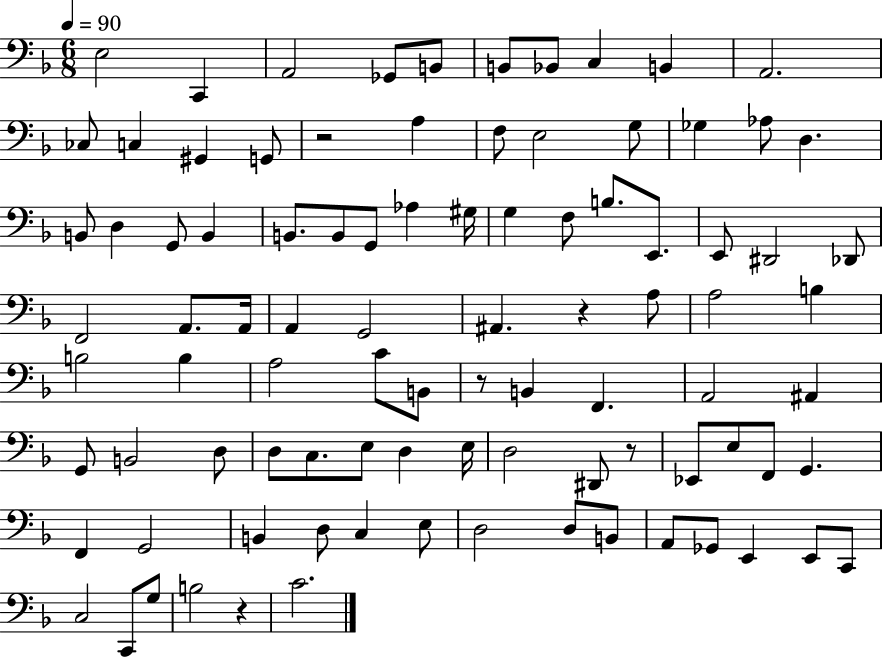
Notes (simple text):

E3/h C2/q A2/h Gb2/e B2/e B2/e Bb2/e C3/q B2/q A2/h. Cb3/e C3/q G#2/q G2/e R/h A3/q F3/e E3/h G3/e Gb3/q Ab3/e D3/q. B2/e D3/q G2/e B2/q B2/e. B2/e G2/e Ab3/q G#3/s G3/q F3/e B3/e. E2/e. E2/e D#2/h Db2/e F2/h A2/e. A2/s A2/q G2/h A#2/q. R/q A3/e A3/h B3/q B3/h B3/q A3/h C4/e B2/e R/e B2/q F2/q. A2/h A#2/q G2/e B2/h D3/e D3/e C3/e. E3/e D3/q E3/s D3/h D#2/e R/e Eb2/e E3/e F2/e G2/q. F2/q G2/h B2/q D3/e C3/q E3/e D3/h D3/e B2/e A2/e Gb2/e E2/q E2/e C2/e C3/h C2/e G3/e B3/h R/q C4/h.